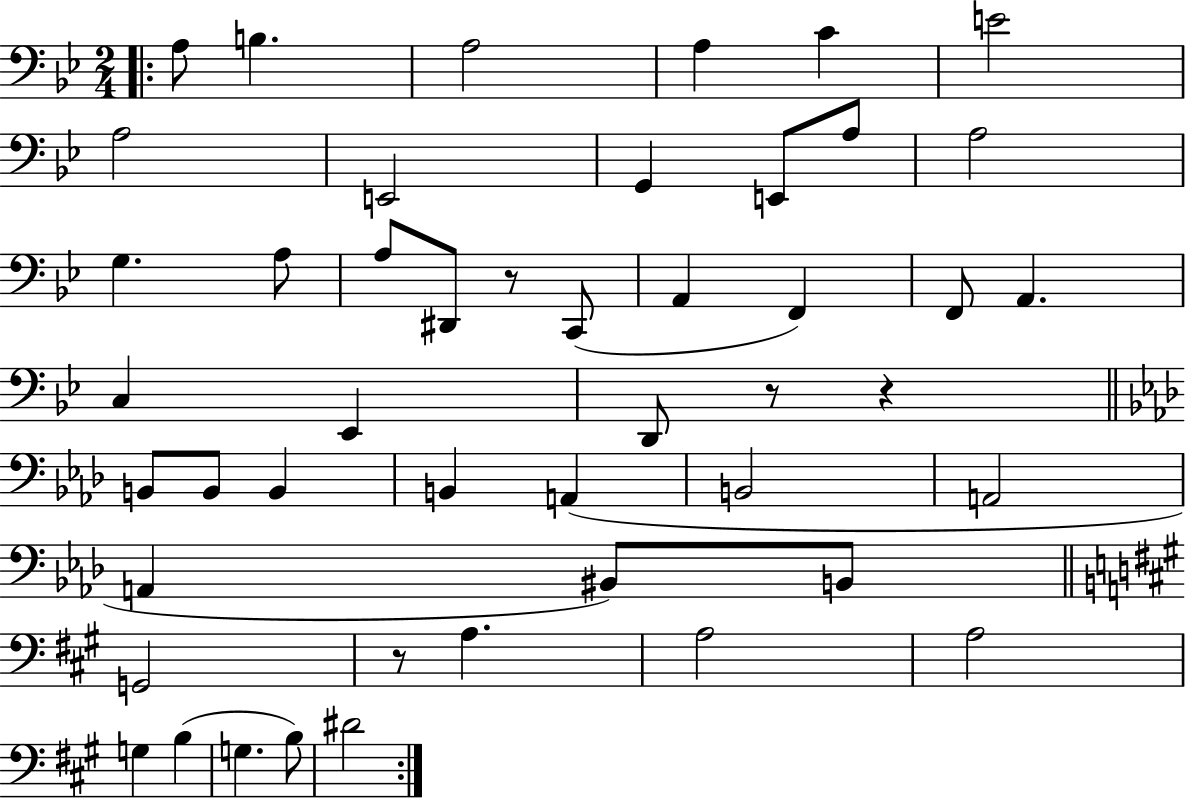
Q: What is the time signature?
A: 2/4